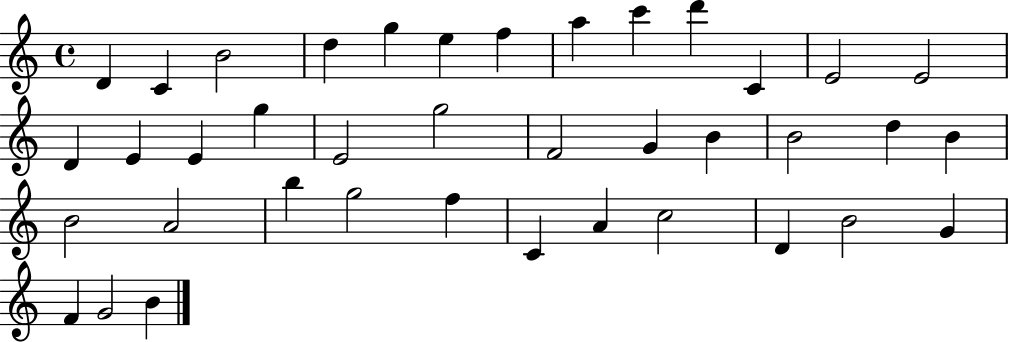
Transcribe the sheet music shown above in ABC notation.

X:1
T:
M:C
L:1/8
K:C
D2 C2 B4 | d2 g2 e2 f2 | a2 c'2 d'2 C2 | E4 E4 |
D2 E2 E2 g2 | E4 g4 | F4 G2 B2 | B4 d2 B2 |
B4 A4 | b2 g4 f2 | C2 A2 c4 | D2 B4 G2 |
F2 G4 B2 |]